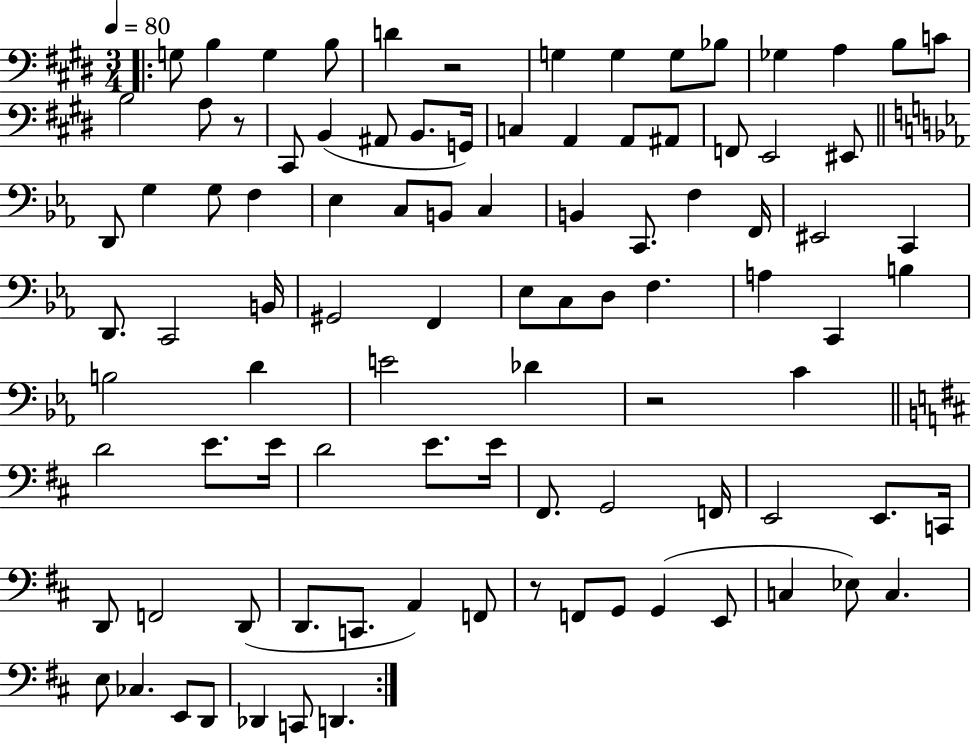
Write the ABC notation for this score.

X:1
T:
M:3/4
L:1/8
Q:1/4=80
K:E clef=bass
|: =G, B,2 =G,2 B, | =D2 z4 | =G,2 =G,2 =G, _B, | _G,2 A,2 B, =C |
B,4 A, z | C,, (B,,2 ^A,, B,,3/2 =G,,/2) | =C,2 A,,2 A,, ^A,, | =F,, E,,4 ^E,, ||
K:Cm clef=bass
D,, G,2 G, F,2 | E,2 C, =B,, C,2 | =B,,2 C,,3/2 F,2 F,,/2 | ^E,,4 C,,2 |
D,,3/2 C,,4 =B,,/2 | ^G,,4 F,,2 | E, C, D, F,3 | =A,2 C,,2 =B,2 |
=B,4 D2 | =E4 _D2 | z4 C2 ||
K:D clef=bass
D4 E3/2 E/2 | D4 E3/2 E/2 | F,,3/2 G,,4 =F,,/2 | E,,4 E,,3/2 =C,,/2 |
D,, =F,,4 (D,, | D,,3/2 =C,,3/2 A,,2) =F,, | z =F,, G,, (G,,2 E,, | =C,2 _E,) =C,3 |
E, _C,3 E,, D,, | _D,,2 =C,, =D,,3 :|